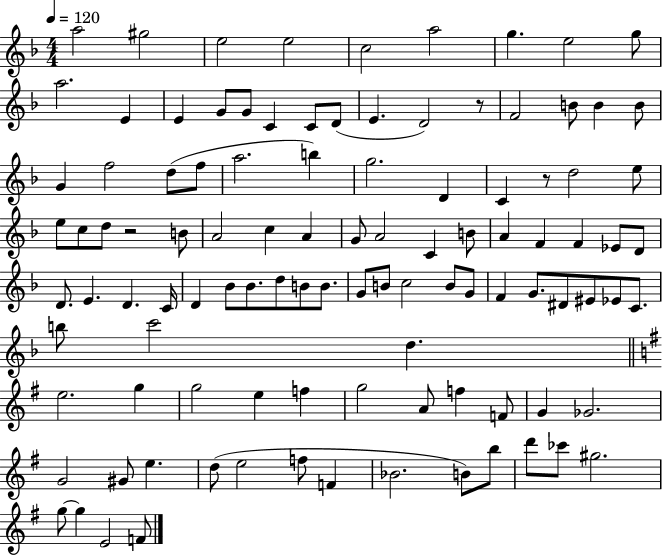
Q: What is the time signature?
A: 4/4